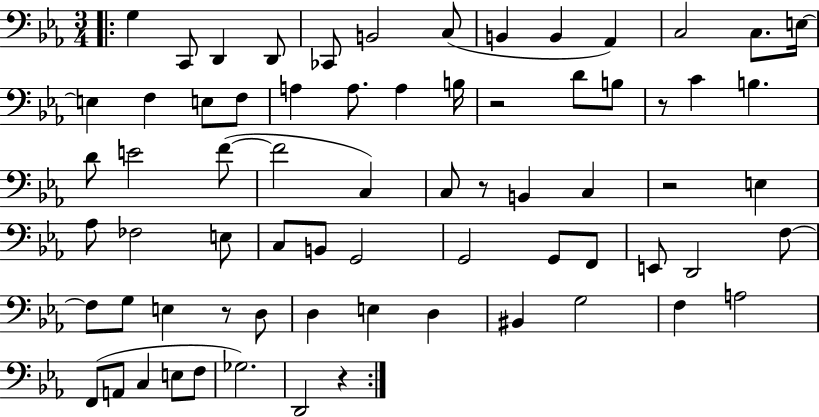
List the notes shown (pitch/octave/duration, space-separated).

G3/q C2/e D2/q D2/e Cb2/e B2/h C3/e B2/q B2/q Ab2/q C3/h C3/e. E3/s E3/q F3/q E3/e F3/e A3/q A3/e. A3/q B3/s R/h D4/e B3/e R/e C4/q B3/q. D4/e E4/h F4/e F4/h C3/q C3/e R/e B2/q C3/q R/h E3/q Ab3/e Fb3/h E3/e C3/e B2/e G2/h G2/h G2/e F2/e E2/e D2/h F3/e F3/e G3/e E3/q R/e D3/e D3/q E3/q D3/q B#2/q G3/h F3/q A3/h F2/e A2/e C3/q E3/e F3/e Gb3/h. D2/h R/q